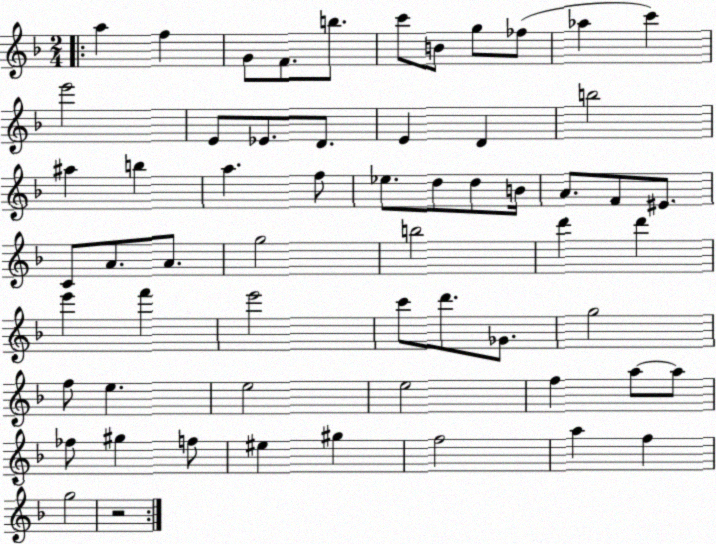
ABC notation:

X:1
T:
M:2/4
L:1/8
K:F
|: a2 f2 | G F3/2 =b3/2 | c' =B g (_f | _a2 c'2) |
e'4 | E _E3/2 D3/2 | E2 D2 | =b4 |
^a2 =b2 | a3 f | _e3/2 d d =B/2 | A3/2 F ^E3/2 |
C A3/2 A3/2 | g4 | =b4 | d'2 d'2 |
e'2 f'2 | e'4 | c' d'3/2 _G3/2 | g4 |
f e3 | e4 | e4 | f2 a- a |
_f ^g2 =f | ^e2 ^g2 | f4 | a2 f2 |
g4 | z4 :|